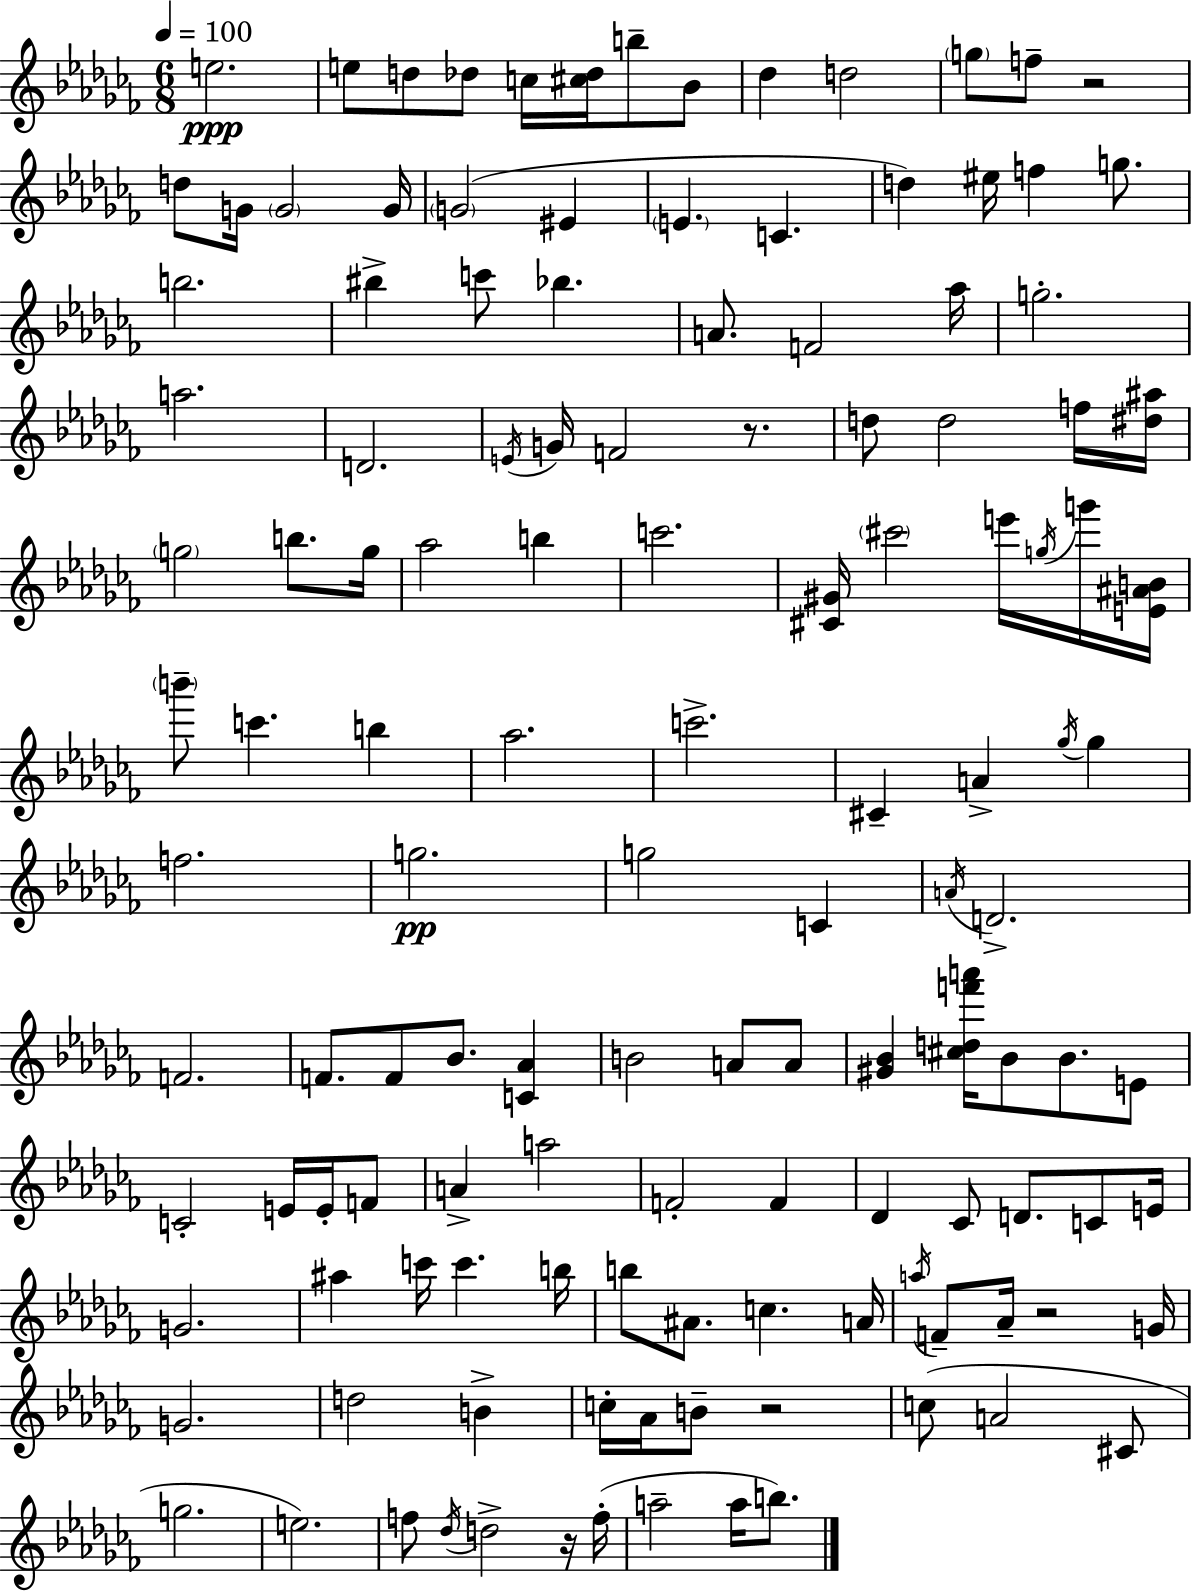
{
  \clef treble
  \numericTimeSignature
  \time 6/8
  \key aes \minor
  \tempo 4 = 100
  e''2.\ppp | e''8 d''8 des''8 c''16 <cis'' des''>16 b''8-- bes'8 | des''4 d''2 | \parenthesize g''8 f''8-- r2 | \break d''8 g'16 \parenthesize g'2 g'16 | \parenthesize g'2( eis'4 | \parenthesize e'4. c'4. | d''4) eis''16 f''4 g''8. | \break b''2. | bis''4-> c'''8 bes''4. | a'8. f'2 aes''16 | g''2.-. | \break a''2. | d'2. | \acciaccatura { e'16 } g'16 f'2 r8. | d''8 d''2 f''16 <dis'' ais''>16 | \break \parenthesize g''2 b''8. g''16 | aes''2 b''4 | c'''2. | <cis' gis'>16 \parenthesize cis'''2 e'''16 \acciaccatura { g''16 } g'''16 <e' ais' b'>16 | \break \parenthesize b'''8-- c'''4. b''4 | aes''2. | c'''2.-> | cis'4-- a'4-> \acciaccatura { ges''16 } ges''4 | \break f''2. | g''2.\pp | g''2 c'4 | \acciaccatura { a'16 } d'2.-> | \break f'2. | f'8. f'8 bes'8. <c' aes'>4 | b'2 a'8 a'8 | <gis' bes'>4 <cis'' d'' f''' a'''>16 bes'8 bes'8. e'8 | \break c'2-. e'16 e'16-. f'8 | a'4-> a''2 | f'2-. f'4 | des'4 ces'8 d'8. c'8 e'16 | \break g'2. | ais''4 c'''16 c'''4. b''16 | b''8 ais'8. c''4. a'16 | \acciaccatura { a''16 } f'8-- aes'16-- r2 g'16 | \break g'2. | d''2 b'4-> | c''16-. aes'16 b'8-- r2 | c''8( a'2 cis'8 | \break g''2. | e''2.) | f''8 \acciaccatura { des''16 } d''2-> r16 f''16-.( | a''2-- a''16 b''8.) | \break \bar "|."
}